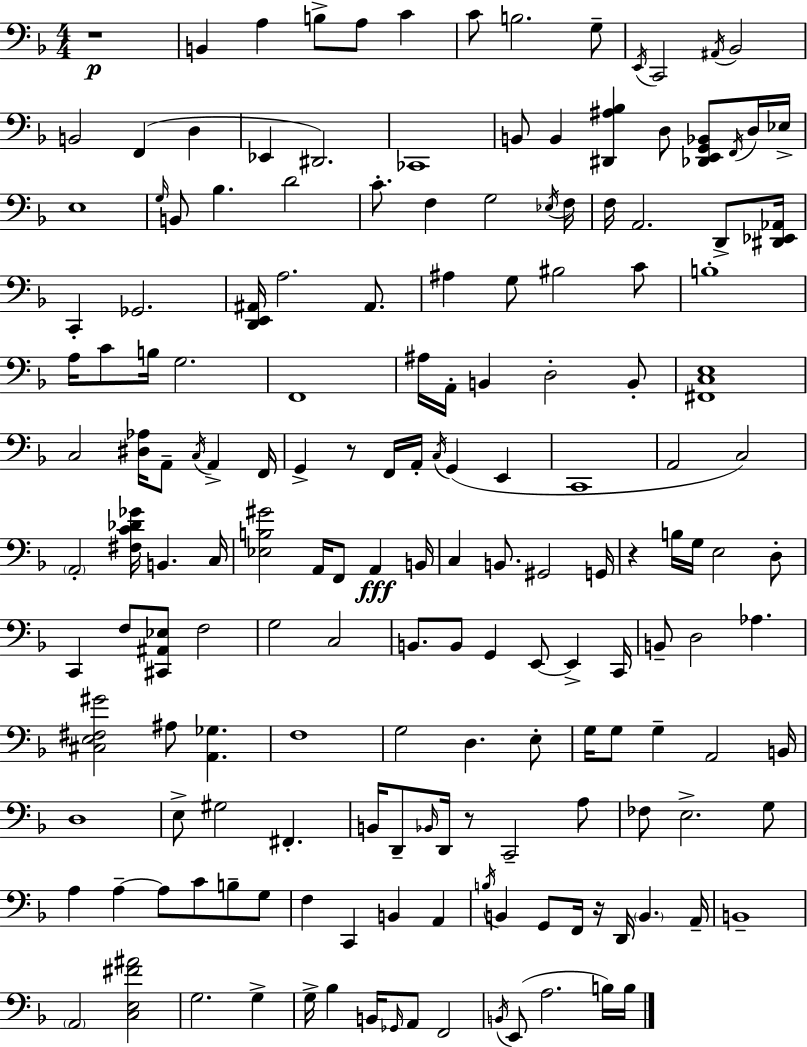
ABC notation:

X:1
T:
M:4/4
L:1/8
K:Dm clef=bass
!p!z8 | =B,,2 A,2 !accent!=B, A, C2 | C =B,6 !tenuto!G, | {/E,,/2} C,,4 {/^A,,/2} B,,4 |
=B,,4 (F,,2 D,2 | _E,,2 ^D,,6) | _C,,8 | =B,, =B,,2 [^D,,^A,_B,]2 =D, [_D,,E,,G,,_B,,] {/F,,/2} =D,/2 !accent!_E,/2 |
E,8 | {G,/2} =B,, _B,3 D4 | .C3/2 F,2 G,4 {/_E,/2} F,/2 | F,/2 A,,6 !accent!D,, [^D,,_E,,_A,,]/2 |
.C,,2 _G,,6 | [D,,E,,^A,,]/2 =A,6 ^A,,3/2 | ^A,2 G, ^B,4 C | .=B,8 |
A,/2 C =B,/2 G,6 | F,,8 | ^A,/2 .=A,,/2 =B,,2 .D,4 .=B,, | [^F,,C,E,]8 |
C,4 [^D,_A,]/2 !tenuto!=A,, {/C,/2} !accent!=A,,2 F,,/2 | !accent!G,,2 z F,,/2 .A,,/2 {/C,/2} (G,,2 E,,2 | C,,8 | A,,4 C,4) |
.A,,4 [^F,C_D_G]/2 =B,,3 C,/2 | [_E,=B,^G]4 A,,/2 F,, !fff!A,,2 =B,,/2 | C,2 =B,,3/2 ^G,,4 =G,,/2 | z2 =B,/2 G,/2 E,4 .D, |
C,,2 F, [^C,,^A,,_E,] F,4 | G,4 C,4 | =B,,3/2 =B,, G,,2 E,,- !accent!E,,2 C,,/2 | !tenuto!=B,, D,4 _A,3 |
[^C,E,^F,^G]4 ^A, [=A,,_G,]3 | F,8 | G,4 D,3 .E, | G,/2 G, !tenuto!G,2 A,,4 =B,,/2 |
D,8 | !accent!E, ^G,4 .^F,,3 | =B,,/2 !tenuto!D,, {_B,,/2} D,,/2 z !tenuto!C,,4 A, | _F, !accent!E,6 G, |
A,2 !tenuto!A,2- A, C !tenuto!=B, G, | F,2 C,,2 =B,,2 A,,2 | {/=B,/2} =B,,2 G,, F,,/2 z/2 D,,/2 =B,,3 !tenuto!A,,/2 | !tenuto!=B,,8 |
A,,4 [C,E,^F^A]4 | G,6 !accent!G,2 | !accent!G,/2 B,2 =B,,/2 {_G,,/2} A,, F,,4 | {/=B,,/2} (E,, A,6 =B,/2) =B,/2 |]